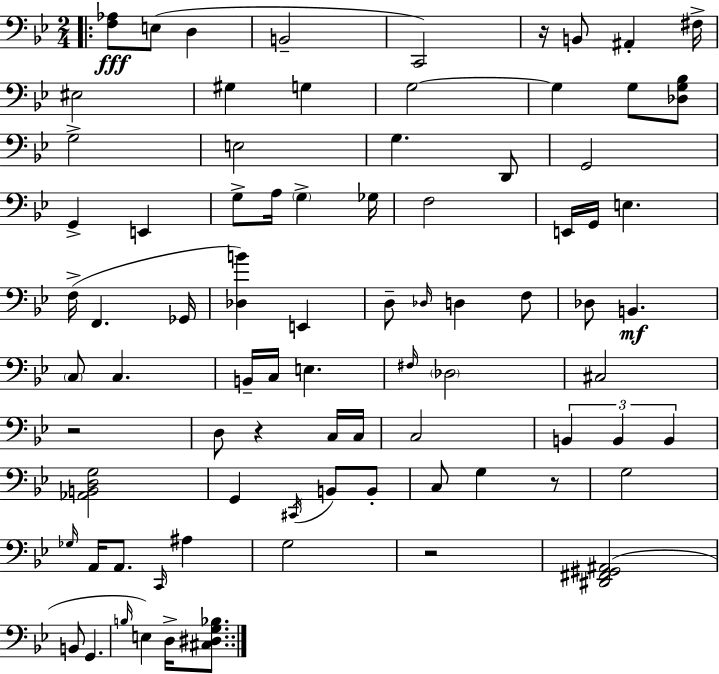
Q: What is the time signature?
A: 2/4